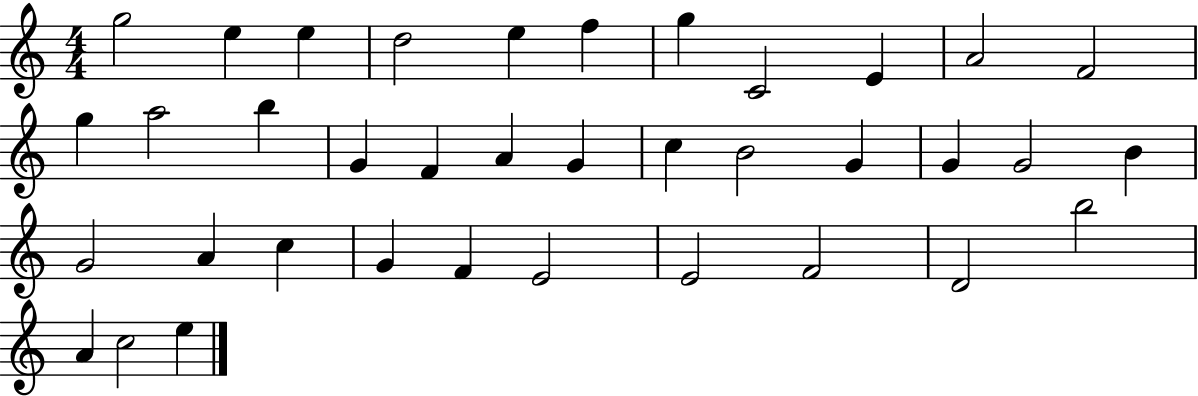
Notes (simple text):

G5/h E5/q E5/q D5/h E5/q F5/q G5/q C4/h E4/q A4/h F4/h G5/q A5/h B5/q G4/q F4/q A4/q G4/q C5/q B4/h G4/q G4/q G4/h B4/q G4/h A4/q C5/q G4/q F4/q E4/h E4/h F4/h D4/h B5/h A4/q C5/h E5/q